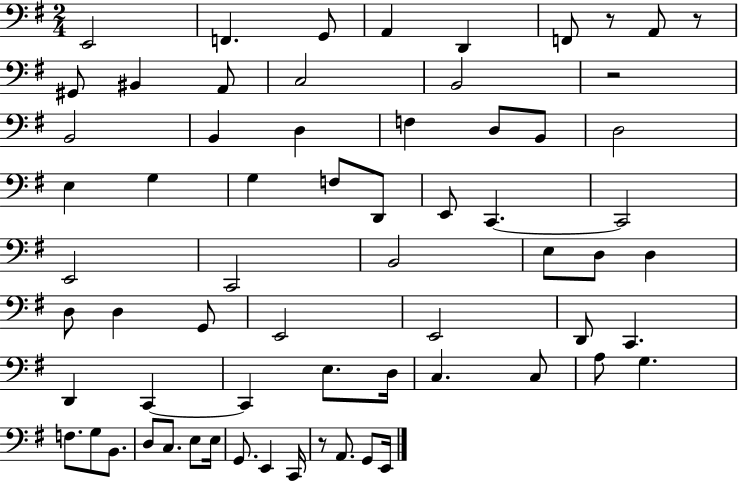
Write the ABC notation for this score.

X:1
T:
M:2/4
L:1/8
K:G clef=bass
E,,4 | =F,,3 G,, | A,,2 D,,2 | =F,, z A,, z |
^G,, ^B,,2 A,, | C,4 | B,,4 | z4 |
B,,4 | B,,2 D,2 | =F,2 D, B,, | D,4 |
E,2 G,2 | G,2 =F, D,, | E,, C,,3- | C,,4 |
E,,4 | C,,4 | B,,4 | E, D, D,2 |
D, D,2 G,, | E,,4 | E,,4 | D,, C,,3 |
D,,2 C,,2- | C,,2 E,3/2 D,/2 | C,3 C, | A, G,3 |
=F,3/2 G, B,,3/2 | D, C,3/2 E, E,/2 | G,,3/2 E,,2 C,,/2 | z A,,3/2 G,, E,,/2 |]